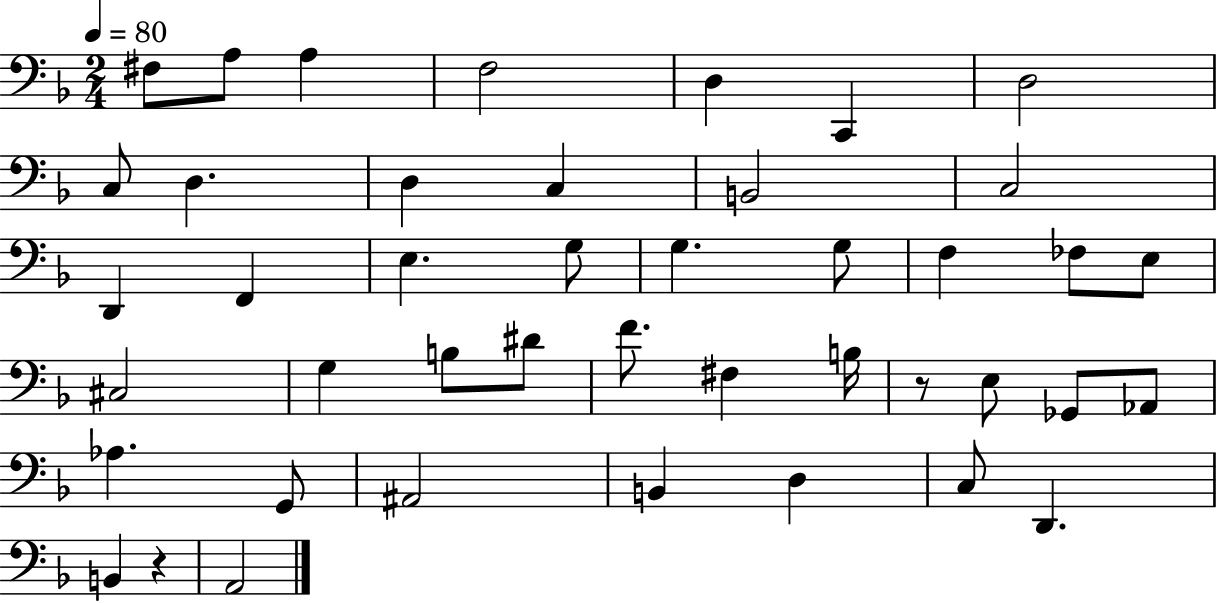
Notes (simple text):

F#3/e A3/e A3/q F3/h D3/q C2/q D3/h C3/e D3/q. D3/q C3/q B2/h C3/h D2/q F2/q E3/q. G3/e G3/q. G3/e F3/q Fb3/e E3/e C#3/h G3/q B3/e D#4/e F4/e. F#3/q B3/s R/e E3/e Gb2/e Ab2/e Ab3/q. G2/e A#2/h B2/q D3/q C3/e D2/q. B2/q R/q A2/h